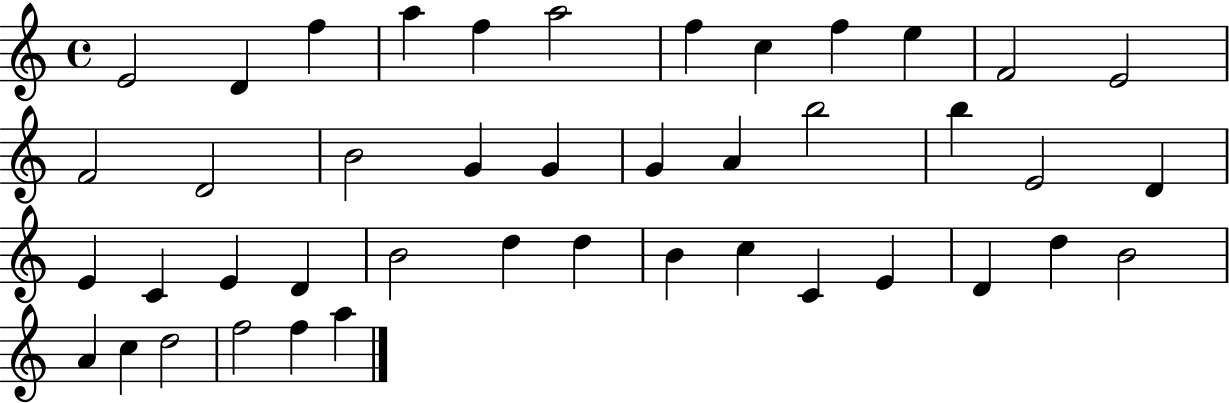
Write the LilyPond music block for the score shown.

{
  \clef treble
  \time 4/4
  \defaultTimeSignature
  \key c \major
  e'2 d'4 f''4 | a''4 f''4 a''2 | f''4 c''4 f''4 e''4 | f'2 e'2 | \break f'2 d'2 | b'2 g'4 g'4 | g'4 a'4 b''2 | b''4 e'2 d'4 | \break e'4 c'4 e'4 d'4 | b'2 d''4 d''4 | b'4 c''4 c'4 e'4 | d'4 d''4 b'2 | \break a'4 c''4 d''2 | f''2 f''4 a''4 | \bar "|."
}